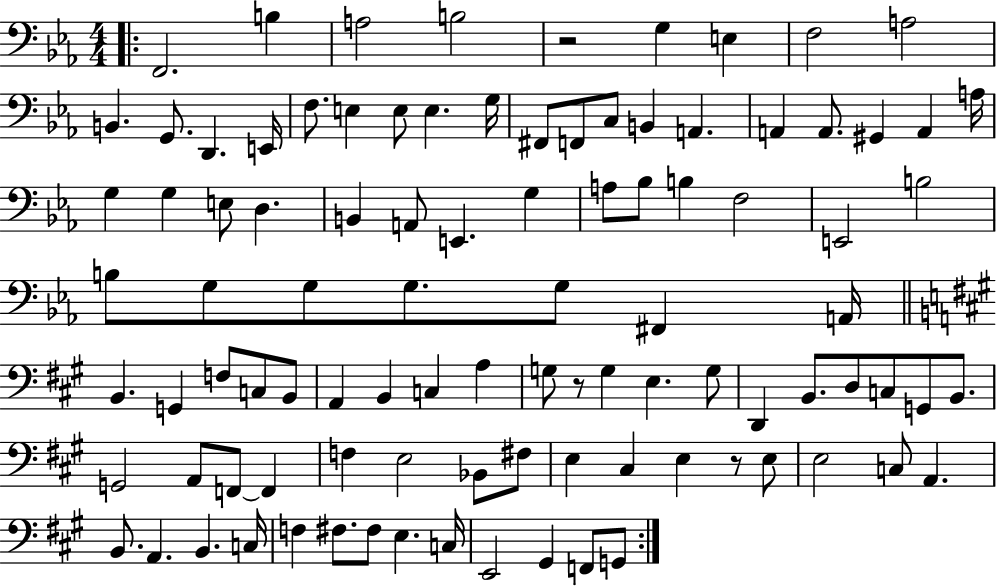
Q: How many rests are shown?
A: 3